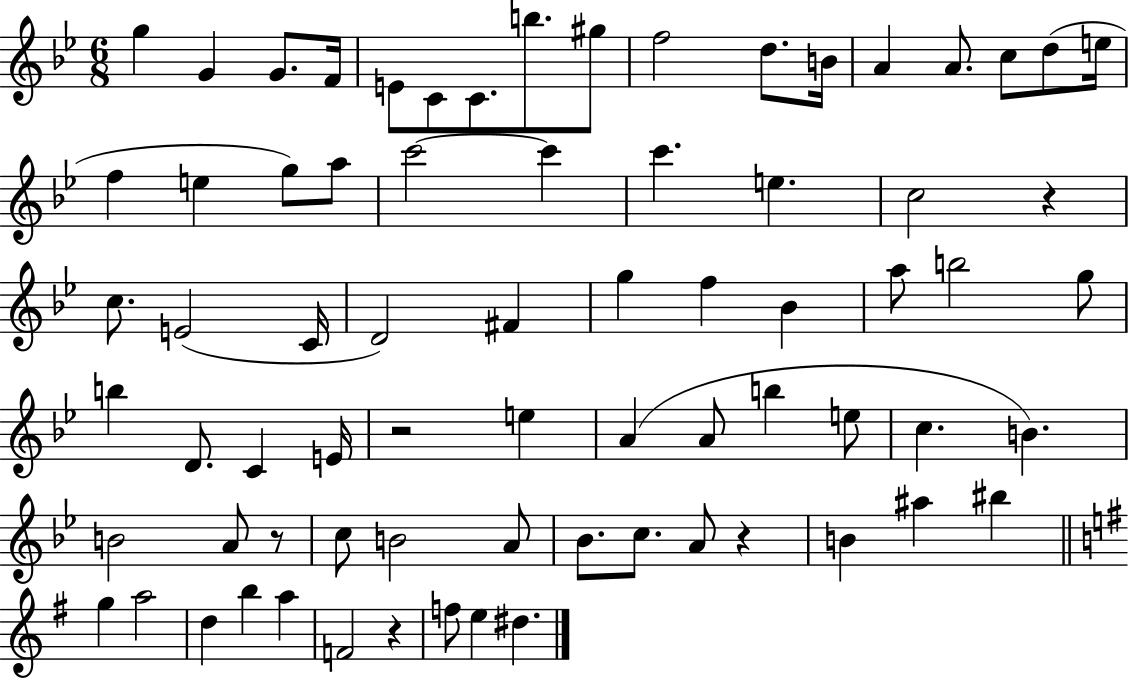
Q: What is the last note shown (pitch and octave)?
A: D#5